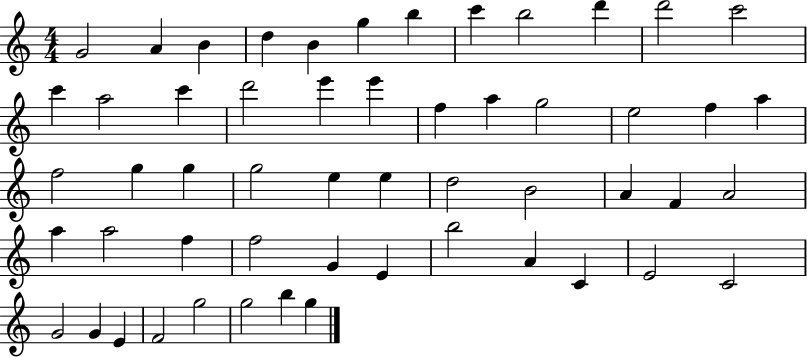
G4/h A4/q B4/q D5/q B4/q G5/q B5/q C6/q B5/h D6/q D6/h C6/h C6/q A5/h C6/q D6/h E6/q E6/q F5/q A5/q G5/h E5/h F5/q A5/q F5/h G5/q G5/q G5/h E5/q E5/q D5/h B4/h A4/q F4/q A4/h A5/q A5/h F5/q F5/h G4/q E4/q B5/h A4/q C4/q E4/h C4/h G4/h G4/q E4/q F4/h G5/h G5/h B5/q G5/q